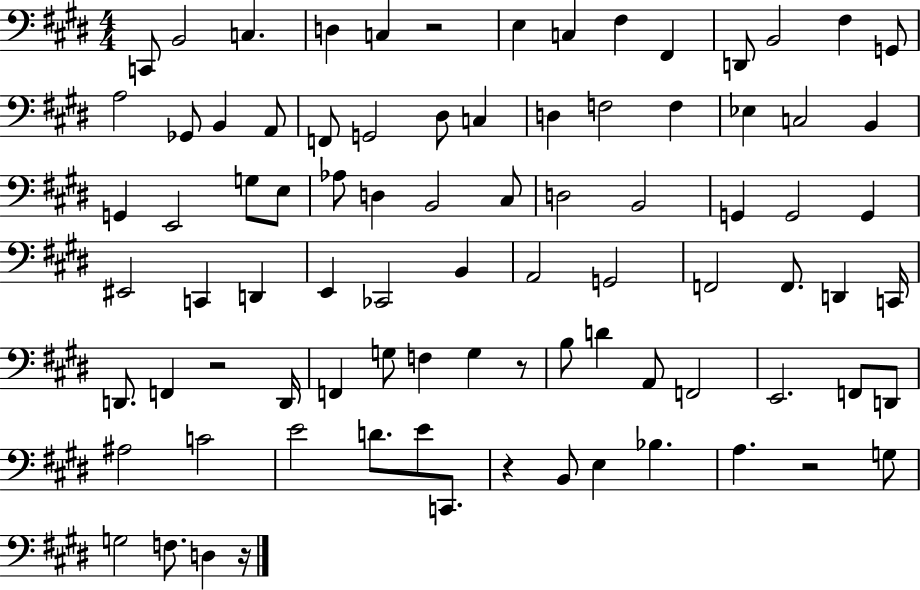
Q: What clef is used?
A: bass